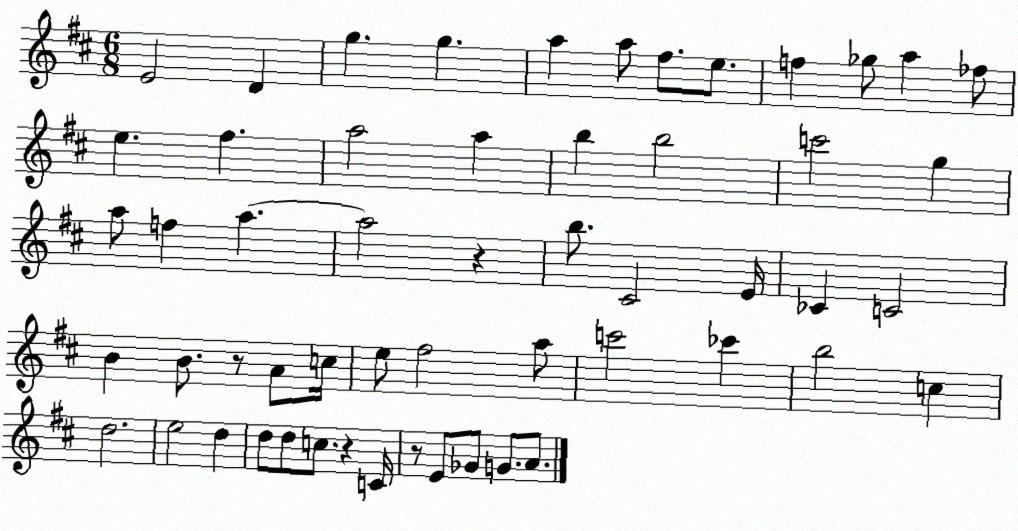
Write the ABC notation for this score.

X:1
T:
M:6/8
L:1/8
K:D
E4 D2 | g3 g3 | a2 a f3/2 e3/2 | =f2 _g a2 _f |
e3 f3 | a4 a2 | b2 b4 | =c'4 g2 |
a =f2 a3- | a4 z2 | b3/2 C4 E/2 | _C2 =C4 |
B2 B3/2 z A =c/2 | e f4 a | =c'4 _c'2 | b4 =c2 |
d6 | e4 d2 | d d =c3/2 z2 =C/2 | z E _G =G3/2 A3/2 |]